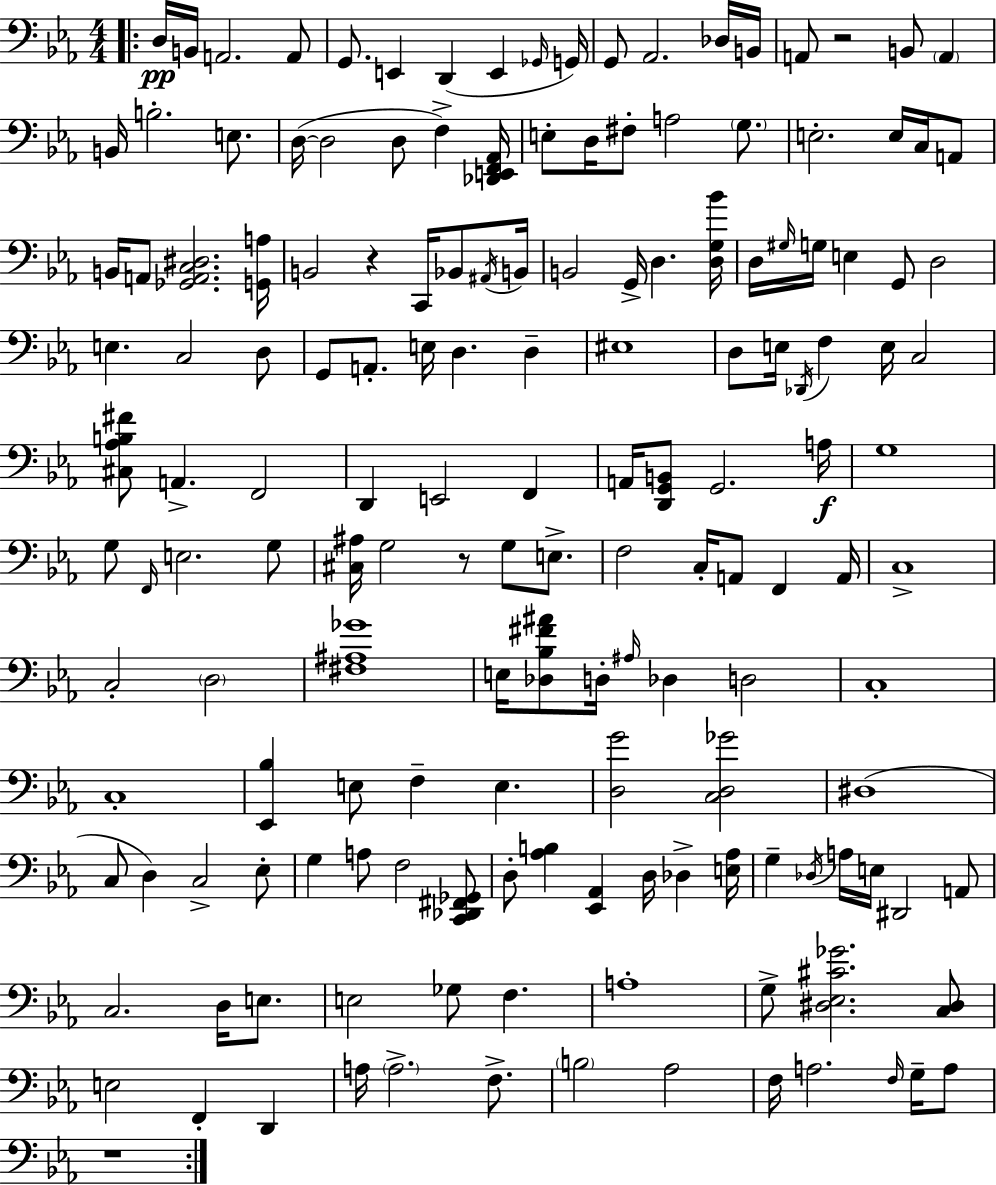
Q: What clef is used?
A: bass